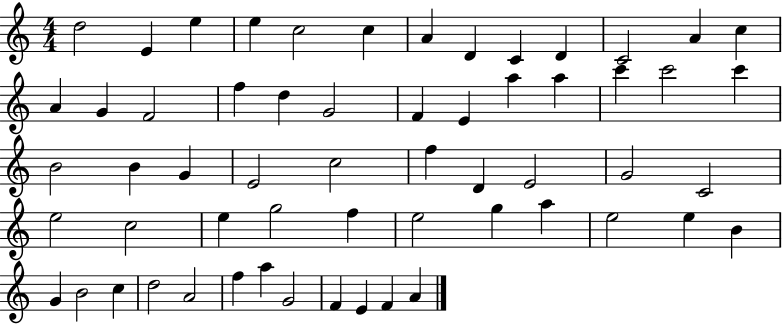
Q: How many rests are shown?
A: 0